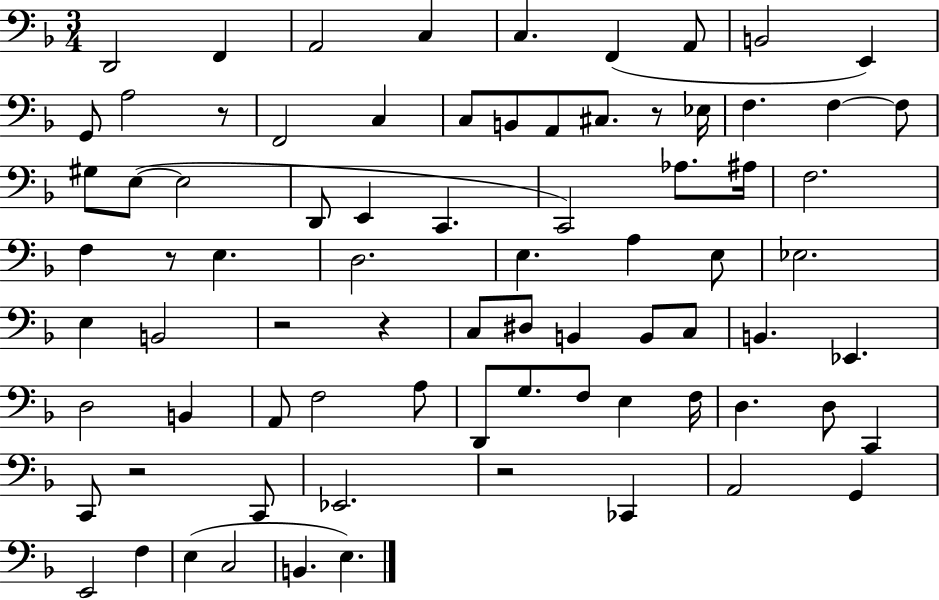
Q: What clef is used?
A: bass